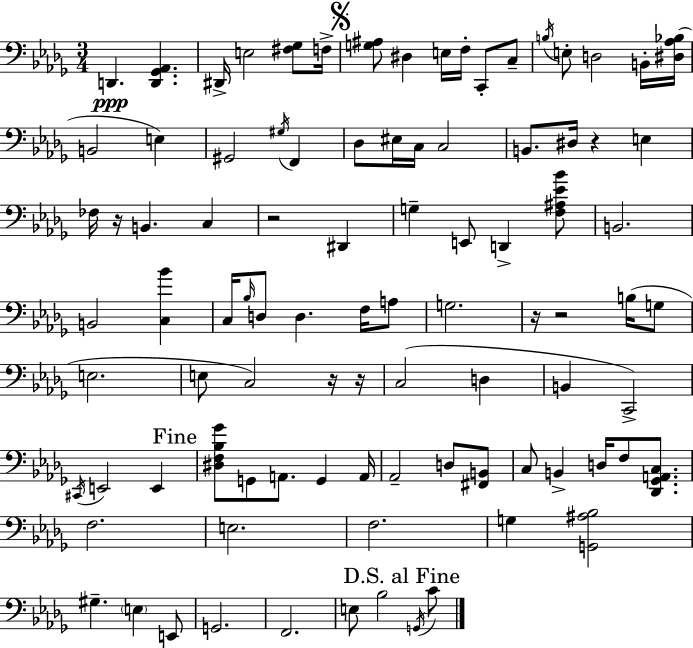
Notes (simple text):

D2/q. [D2,Gb2,Ab2]/q. D#2/s E3/h [F#3,Gb3]/e F3/s [G3,A#3]/e D#3/q E3/s F3/s C2/e C3/e {B3/s} E3/e D3/h B2/s [D#3,Ab3,Bb3]/s B2/h E3/q G#2/h {G#3/s} F2/q Db3/e E#3/s C3/s C3/h B2/e. D#3/s R/q E3/q Fb3/s R/s B2/q. C3/q R/h D#2/q G3/q E2/e D2/q [F3,A#3,Eb4,Bb4]/e B2/h. B2/h [C3,Bb4]/q C3/s {Bb3/s} D3/e D3/q. F3/s A3/e G3/h. R/s R/h B3/s G3/e E3/h. E3/e C3/h R/s R/s C3/h D3/q B2/q C2/h {C#2/s} E2/h E2/q [D#3,F3,Bb3,Gb4]/e G2/e A2/e. G2/q A2/s Ab2/h D3/e [F#2,B2]/e C3/e B2/q D3/s F3/e [Db2,Gb2,A2,C3]/e. F3/h. E3/h. F3/h. G3/q [G2,A#3,Bb3]/h G#3/q. E3/q E2/e G2/h. F2/h. E3/e Bb3/h {G2/s} C4/e